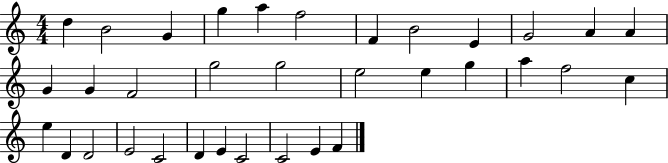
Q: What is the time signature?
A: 4/4